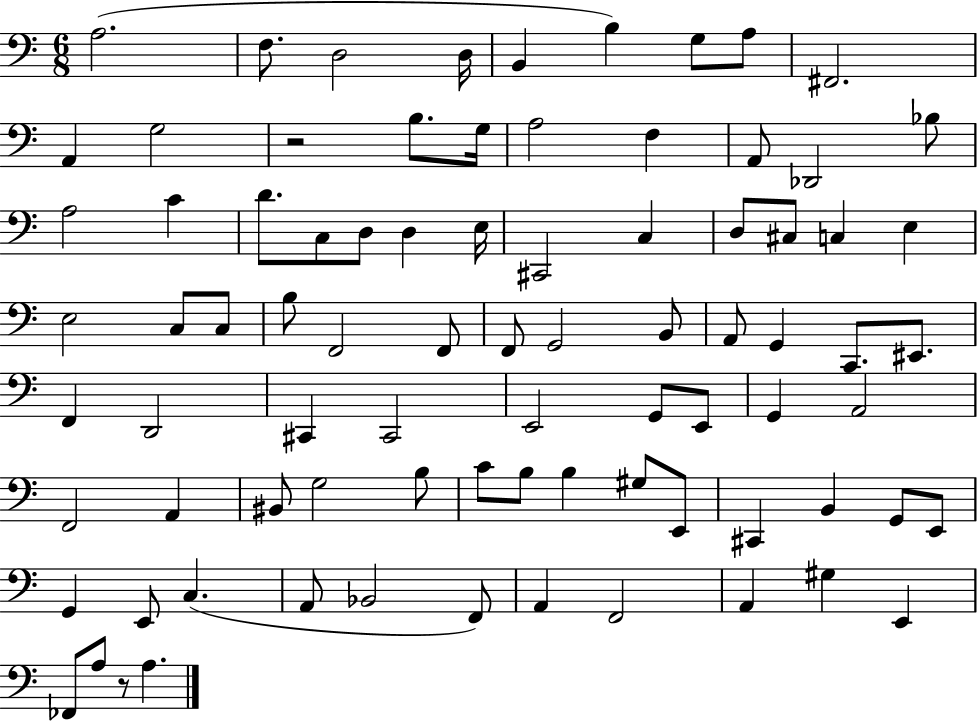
X:1
T:
M:6/8
L:1/8
K:C clef=bass
(A,6 | F,3/2 D,4 D,/2 | B,,2 B,2) G, A, | ^F,,6 |
A,,2 G,4 | z4 B,3/2 G,/2 | A,4 F,2 | A,, _D,,4 _B, |
A,4 C2 | D3/2 C, D, D,2 E,/2 | ^C,,4 =C,2 | D, ^C, =C,2 E,2 |
E,4 C, C, | B, F,,4 F,, | F,, G,,4 B,, | A,, G,,2 C,,3/2 ^E,,3/2 |
F,,2 D,,4 | ^C,,2 ^C,,4 | E,,4 G,, E,, | G,,2 A,,4 |
F,,4 A,,2 | ^B,, G,4 =B, | C B, B,2 ^G, E,, | ^C,,2 B,,2 G,, E,, |
G,,2 E,, (C,3 | A,, _B,,4 F,,) | A,,2 F,,4 | A,,2 ^G,2 E,,2 |
_F,, A, z A,3 |]